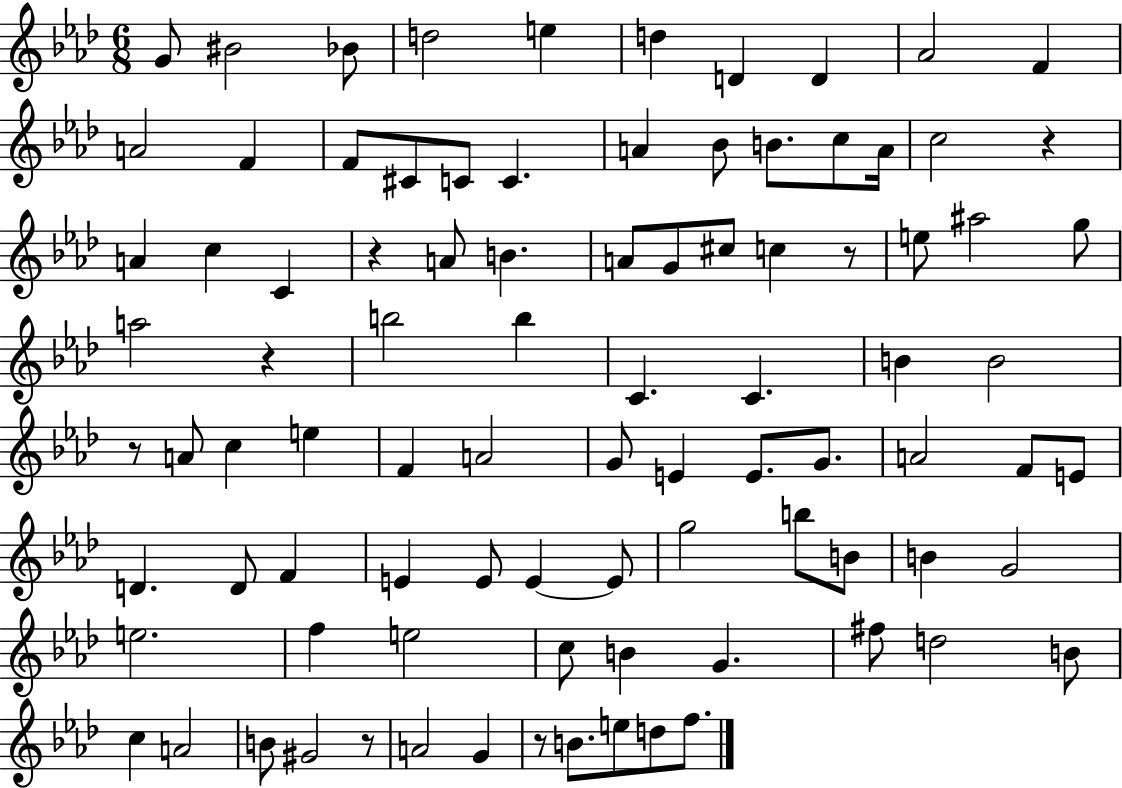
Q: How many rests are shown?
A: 7